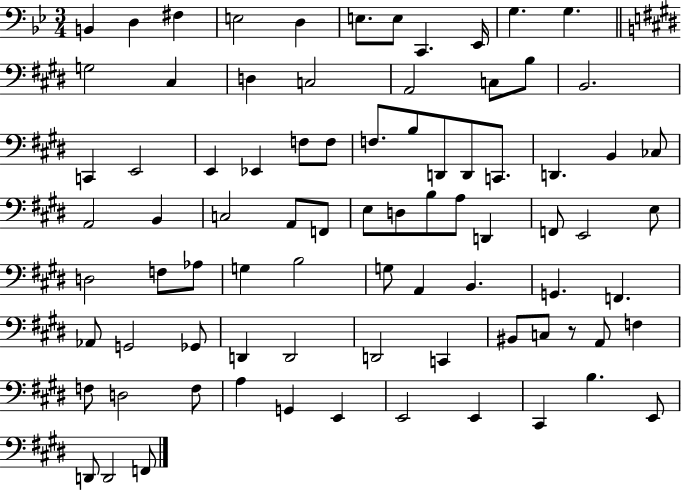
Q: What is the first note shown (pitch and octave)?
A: B2